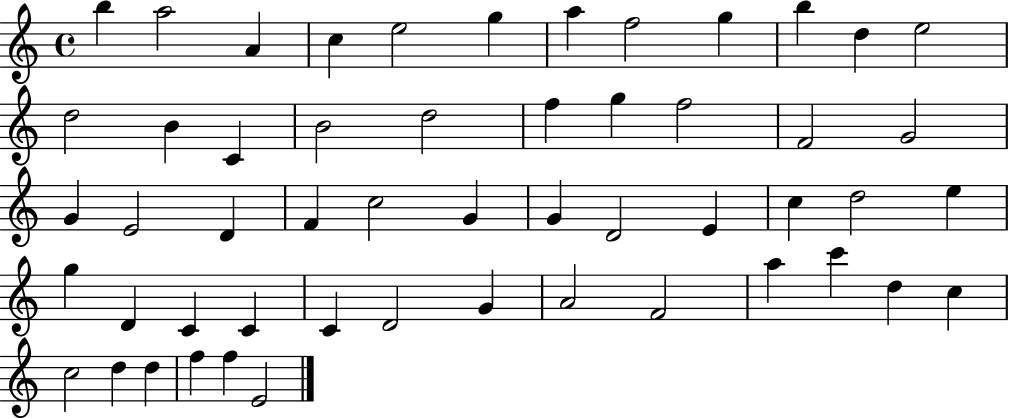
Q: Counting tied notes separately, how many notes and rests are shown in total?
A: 53